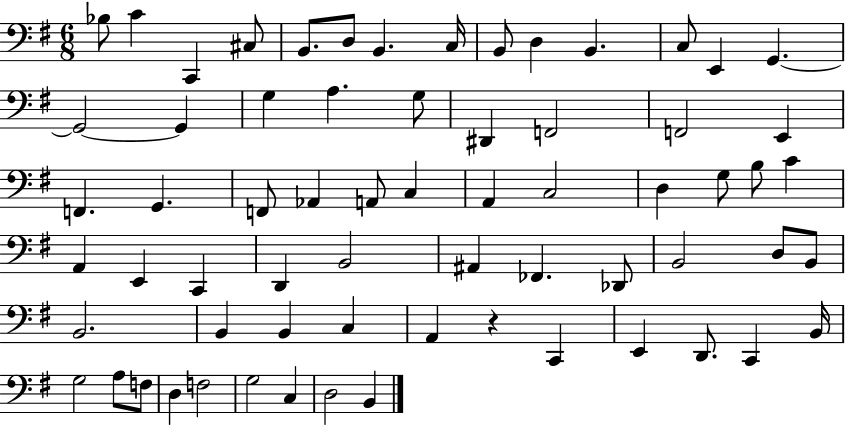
{
  \clef bass
  \numericTimeSignature
  \time 6/8
  \key g \major
  bes8 c'4 c,4 cis8 | b,8. d8 b,4. c16 | b,8 d4 b,4. | c8 e,4 g,4.~ | \break g,2~ g,4 | g4 a4. g8 | dis,4 f,2 | f,2 e,4 | \break f,4. g,4. | f,8 aes,4 a,8 c4 | a,4 c2 | d4 g8 b8 c'4 | \break a,4 e,4 c,4 | d,4 b,2 | ais,4 fes,4. des,8 | b,2 d8 b,8 | \break b,2. | b,4 b,4 c4 | a,4 r4 c,4 | e,4 d,8. c,4 b,16 | \break g2 a8 f8 | d4 f2 | g2 c4 | d2 b,4 | \break \bar "|."
}